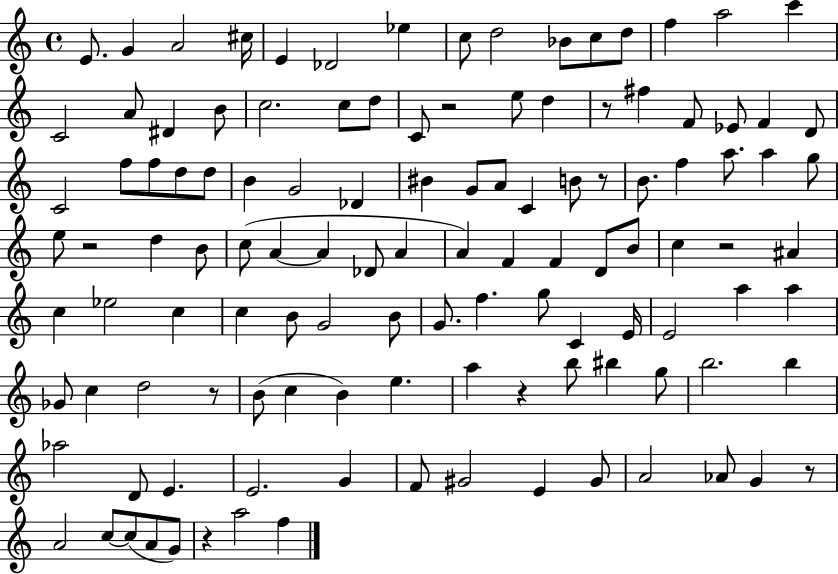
E4/e. G4/q A4/h C#5/s E4/q Db4/h Eb5/q C5/e D5/h Bb4/e C5/e D5/e F5/q A5/h C6/q C4/h A4/e D#4/q B4/e C5/h. C5/e D5/e C4/e R/h E5/e D5/q R/e F#5/q F4/e Eb4/e F4/q D4/e C4/h F5/e F5/e D5/e D5/e B4/q G4/h Db4/q B#4/q G4/e A4/e C4/q B4/e R/e B4/e. F5/q A5/e. A5/q G5/e E5/e R/h D5/q B4/e C5/e A4/q A4/q Db4/e A4/q A4/q F4/q F4/q D4/e B4/e C5/q R/h A#4/q C5/q Eb5/h C5/q C5/q B4/e G4/h B4/e G4/e. F5/q. G5/e C4/q E4/s E4/h A5/q A5/q Gb4/e C5/q D5/h R/e B4/e C5/q B4/q E5/q. A5/q R/q B5/e B#5/q G5/e B5/h. B5/q Ab5/h D4/e E4/q. E4/h. G4/q F4/e G#4/h E4/q G#4/e A4/h Ab4/e G4/q R/e A4/h C5/e C5/e A4/e G4/e R/q A5/h F5/q